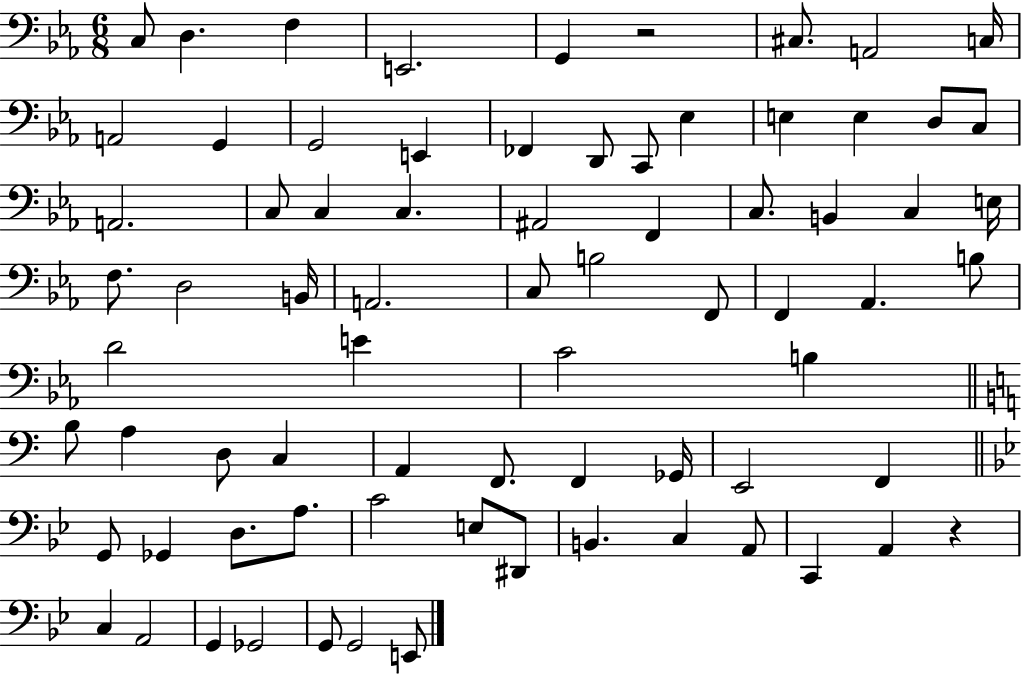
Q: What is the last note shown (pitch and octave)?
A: E2